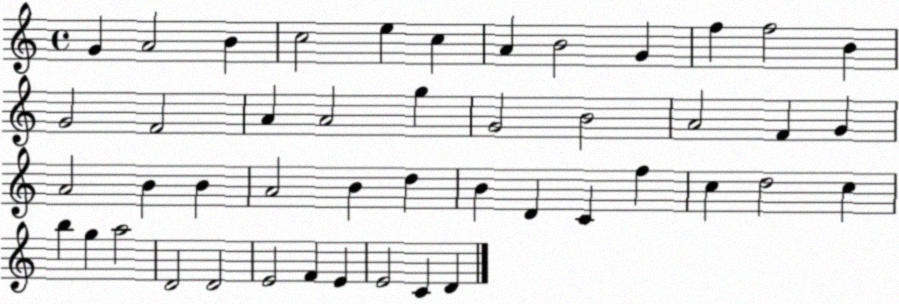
X:1
T:
M:C
L:1/8
K:C
G2 A4 B2 | c4 e2 c2 | A2 B4 G2 | f2 f4 B2 |
G4 F4 | A2 A4 g2 | G4 B4 | A4 F2 G2 |
A4 B2 B2 | A4 B2 d2 | B2 D2 C2 f2 | c2 d4 c2 |
b2 g2 a4 | D4 D4 | E4 F2 E2 | E4 C2 D2 |]